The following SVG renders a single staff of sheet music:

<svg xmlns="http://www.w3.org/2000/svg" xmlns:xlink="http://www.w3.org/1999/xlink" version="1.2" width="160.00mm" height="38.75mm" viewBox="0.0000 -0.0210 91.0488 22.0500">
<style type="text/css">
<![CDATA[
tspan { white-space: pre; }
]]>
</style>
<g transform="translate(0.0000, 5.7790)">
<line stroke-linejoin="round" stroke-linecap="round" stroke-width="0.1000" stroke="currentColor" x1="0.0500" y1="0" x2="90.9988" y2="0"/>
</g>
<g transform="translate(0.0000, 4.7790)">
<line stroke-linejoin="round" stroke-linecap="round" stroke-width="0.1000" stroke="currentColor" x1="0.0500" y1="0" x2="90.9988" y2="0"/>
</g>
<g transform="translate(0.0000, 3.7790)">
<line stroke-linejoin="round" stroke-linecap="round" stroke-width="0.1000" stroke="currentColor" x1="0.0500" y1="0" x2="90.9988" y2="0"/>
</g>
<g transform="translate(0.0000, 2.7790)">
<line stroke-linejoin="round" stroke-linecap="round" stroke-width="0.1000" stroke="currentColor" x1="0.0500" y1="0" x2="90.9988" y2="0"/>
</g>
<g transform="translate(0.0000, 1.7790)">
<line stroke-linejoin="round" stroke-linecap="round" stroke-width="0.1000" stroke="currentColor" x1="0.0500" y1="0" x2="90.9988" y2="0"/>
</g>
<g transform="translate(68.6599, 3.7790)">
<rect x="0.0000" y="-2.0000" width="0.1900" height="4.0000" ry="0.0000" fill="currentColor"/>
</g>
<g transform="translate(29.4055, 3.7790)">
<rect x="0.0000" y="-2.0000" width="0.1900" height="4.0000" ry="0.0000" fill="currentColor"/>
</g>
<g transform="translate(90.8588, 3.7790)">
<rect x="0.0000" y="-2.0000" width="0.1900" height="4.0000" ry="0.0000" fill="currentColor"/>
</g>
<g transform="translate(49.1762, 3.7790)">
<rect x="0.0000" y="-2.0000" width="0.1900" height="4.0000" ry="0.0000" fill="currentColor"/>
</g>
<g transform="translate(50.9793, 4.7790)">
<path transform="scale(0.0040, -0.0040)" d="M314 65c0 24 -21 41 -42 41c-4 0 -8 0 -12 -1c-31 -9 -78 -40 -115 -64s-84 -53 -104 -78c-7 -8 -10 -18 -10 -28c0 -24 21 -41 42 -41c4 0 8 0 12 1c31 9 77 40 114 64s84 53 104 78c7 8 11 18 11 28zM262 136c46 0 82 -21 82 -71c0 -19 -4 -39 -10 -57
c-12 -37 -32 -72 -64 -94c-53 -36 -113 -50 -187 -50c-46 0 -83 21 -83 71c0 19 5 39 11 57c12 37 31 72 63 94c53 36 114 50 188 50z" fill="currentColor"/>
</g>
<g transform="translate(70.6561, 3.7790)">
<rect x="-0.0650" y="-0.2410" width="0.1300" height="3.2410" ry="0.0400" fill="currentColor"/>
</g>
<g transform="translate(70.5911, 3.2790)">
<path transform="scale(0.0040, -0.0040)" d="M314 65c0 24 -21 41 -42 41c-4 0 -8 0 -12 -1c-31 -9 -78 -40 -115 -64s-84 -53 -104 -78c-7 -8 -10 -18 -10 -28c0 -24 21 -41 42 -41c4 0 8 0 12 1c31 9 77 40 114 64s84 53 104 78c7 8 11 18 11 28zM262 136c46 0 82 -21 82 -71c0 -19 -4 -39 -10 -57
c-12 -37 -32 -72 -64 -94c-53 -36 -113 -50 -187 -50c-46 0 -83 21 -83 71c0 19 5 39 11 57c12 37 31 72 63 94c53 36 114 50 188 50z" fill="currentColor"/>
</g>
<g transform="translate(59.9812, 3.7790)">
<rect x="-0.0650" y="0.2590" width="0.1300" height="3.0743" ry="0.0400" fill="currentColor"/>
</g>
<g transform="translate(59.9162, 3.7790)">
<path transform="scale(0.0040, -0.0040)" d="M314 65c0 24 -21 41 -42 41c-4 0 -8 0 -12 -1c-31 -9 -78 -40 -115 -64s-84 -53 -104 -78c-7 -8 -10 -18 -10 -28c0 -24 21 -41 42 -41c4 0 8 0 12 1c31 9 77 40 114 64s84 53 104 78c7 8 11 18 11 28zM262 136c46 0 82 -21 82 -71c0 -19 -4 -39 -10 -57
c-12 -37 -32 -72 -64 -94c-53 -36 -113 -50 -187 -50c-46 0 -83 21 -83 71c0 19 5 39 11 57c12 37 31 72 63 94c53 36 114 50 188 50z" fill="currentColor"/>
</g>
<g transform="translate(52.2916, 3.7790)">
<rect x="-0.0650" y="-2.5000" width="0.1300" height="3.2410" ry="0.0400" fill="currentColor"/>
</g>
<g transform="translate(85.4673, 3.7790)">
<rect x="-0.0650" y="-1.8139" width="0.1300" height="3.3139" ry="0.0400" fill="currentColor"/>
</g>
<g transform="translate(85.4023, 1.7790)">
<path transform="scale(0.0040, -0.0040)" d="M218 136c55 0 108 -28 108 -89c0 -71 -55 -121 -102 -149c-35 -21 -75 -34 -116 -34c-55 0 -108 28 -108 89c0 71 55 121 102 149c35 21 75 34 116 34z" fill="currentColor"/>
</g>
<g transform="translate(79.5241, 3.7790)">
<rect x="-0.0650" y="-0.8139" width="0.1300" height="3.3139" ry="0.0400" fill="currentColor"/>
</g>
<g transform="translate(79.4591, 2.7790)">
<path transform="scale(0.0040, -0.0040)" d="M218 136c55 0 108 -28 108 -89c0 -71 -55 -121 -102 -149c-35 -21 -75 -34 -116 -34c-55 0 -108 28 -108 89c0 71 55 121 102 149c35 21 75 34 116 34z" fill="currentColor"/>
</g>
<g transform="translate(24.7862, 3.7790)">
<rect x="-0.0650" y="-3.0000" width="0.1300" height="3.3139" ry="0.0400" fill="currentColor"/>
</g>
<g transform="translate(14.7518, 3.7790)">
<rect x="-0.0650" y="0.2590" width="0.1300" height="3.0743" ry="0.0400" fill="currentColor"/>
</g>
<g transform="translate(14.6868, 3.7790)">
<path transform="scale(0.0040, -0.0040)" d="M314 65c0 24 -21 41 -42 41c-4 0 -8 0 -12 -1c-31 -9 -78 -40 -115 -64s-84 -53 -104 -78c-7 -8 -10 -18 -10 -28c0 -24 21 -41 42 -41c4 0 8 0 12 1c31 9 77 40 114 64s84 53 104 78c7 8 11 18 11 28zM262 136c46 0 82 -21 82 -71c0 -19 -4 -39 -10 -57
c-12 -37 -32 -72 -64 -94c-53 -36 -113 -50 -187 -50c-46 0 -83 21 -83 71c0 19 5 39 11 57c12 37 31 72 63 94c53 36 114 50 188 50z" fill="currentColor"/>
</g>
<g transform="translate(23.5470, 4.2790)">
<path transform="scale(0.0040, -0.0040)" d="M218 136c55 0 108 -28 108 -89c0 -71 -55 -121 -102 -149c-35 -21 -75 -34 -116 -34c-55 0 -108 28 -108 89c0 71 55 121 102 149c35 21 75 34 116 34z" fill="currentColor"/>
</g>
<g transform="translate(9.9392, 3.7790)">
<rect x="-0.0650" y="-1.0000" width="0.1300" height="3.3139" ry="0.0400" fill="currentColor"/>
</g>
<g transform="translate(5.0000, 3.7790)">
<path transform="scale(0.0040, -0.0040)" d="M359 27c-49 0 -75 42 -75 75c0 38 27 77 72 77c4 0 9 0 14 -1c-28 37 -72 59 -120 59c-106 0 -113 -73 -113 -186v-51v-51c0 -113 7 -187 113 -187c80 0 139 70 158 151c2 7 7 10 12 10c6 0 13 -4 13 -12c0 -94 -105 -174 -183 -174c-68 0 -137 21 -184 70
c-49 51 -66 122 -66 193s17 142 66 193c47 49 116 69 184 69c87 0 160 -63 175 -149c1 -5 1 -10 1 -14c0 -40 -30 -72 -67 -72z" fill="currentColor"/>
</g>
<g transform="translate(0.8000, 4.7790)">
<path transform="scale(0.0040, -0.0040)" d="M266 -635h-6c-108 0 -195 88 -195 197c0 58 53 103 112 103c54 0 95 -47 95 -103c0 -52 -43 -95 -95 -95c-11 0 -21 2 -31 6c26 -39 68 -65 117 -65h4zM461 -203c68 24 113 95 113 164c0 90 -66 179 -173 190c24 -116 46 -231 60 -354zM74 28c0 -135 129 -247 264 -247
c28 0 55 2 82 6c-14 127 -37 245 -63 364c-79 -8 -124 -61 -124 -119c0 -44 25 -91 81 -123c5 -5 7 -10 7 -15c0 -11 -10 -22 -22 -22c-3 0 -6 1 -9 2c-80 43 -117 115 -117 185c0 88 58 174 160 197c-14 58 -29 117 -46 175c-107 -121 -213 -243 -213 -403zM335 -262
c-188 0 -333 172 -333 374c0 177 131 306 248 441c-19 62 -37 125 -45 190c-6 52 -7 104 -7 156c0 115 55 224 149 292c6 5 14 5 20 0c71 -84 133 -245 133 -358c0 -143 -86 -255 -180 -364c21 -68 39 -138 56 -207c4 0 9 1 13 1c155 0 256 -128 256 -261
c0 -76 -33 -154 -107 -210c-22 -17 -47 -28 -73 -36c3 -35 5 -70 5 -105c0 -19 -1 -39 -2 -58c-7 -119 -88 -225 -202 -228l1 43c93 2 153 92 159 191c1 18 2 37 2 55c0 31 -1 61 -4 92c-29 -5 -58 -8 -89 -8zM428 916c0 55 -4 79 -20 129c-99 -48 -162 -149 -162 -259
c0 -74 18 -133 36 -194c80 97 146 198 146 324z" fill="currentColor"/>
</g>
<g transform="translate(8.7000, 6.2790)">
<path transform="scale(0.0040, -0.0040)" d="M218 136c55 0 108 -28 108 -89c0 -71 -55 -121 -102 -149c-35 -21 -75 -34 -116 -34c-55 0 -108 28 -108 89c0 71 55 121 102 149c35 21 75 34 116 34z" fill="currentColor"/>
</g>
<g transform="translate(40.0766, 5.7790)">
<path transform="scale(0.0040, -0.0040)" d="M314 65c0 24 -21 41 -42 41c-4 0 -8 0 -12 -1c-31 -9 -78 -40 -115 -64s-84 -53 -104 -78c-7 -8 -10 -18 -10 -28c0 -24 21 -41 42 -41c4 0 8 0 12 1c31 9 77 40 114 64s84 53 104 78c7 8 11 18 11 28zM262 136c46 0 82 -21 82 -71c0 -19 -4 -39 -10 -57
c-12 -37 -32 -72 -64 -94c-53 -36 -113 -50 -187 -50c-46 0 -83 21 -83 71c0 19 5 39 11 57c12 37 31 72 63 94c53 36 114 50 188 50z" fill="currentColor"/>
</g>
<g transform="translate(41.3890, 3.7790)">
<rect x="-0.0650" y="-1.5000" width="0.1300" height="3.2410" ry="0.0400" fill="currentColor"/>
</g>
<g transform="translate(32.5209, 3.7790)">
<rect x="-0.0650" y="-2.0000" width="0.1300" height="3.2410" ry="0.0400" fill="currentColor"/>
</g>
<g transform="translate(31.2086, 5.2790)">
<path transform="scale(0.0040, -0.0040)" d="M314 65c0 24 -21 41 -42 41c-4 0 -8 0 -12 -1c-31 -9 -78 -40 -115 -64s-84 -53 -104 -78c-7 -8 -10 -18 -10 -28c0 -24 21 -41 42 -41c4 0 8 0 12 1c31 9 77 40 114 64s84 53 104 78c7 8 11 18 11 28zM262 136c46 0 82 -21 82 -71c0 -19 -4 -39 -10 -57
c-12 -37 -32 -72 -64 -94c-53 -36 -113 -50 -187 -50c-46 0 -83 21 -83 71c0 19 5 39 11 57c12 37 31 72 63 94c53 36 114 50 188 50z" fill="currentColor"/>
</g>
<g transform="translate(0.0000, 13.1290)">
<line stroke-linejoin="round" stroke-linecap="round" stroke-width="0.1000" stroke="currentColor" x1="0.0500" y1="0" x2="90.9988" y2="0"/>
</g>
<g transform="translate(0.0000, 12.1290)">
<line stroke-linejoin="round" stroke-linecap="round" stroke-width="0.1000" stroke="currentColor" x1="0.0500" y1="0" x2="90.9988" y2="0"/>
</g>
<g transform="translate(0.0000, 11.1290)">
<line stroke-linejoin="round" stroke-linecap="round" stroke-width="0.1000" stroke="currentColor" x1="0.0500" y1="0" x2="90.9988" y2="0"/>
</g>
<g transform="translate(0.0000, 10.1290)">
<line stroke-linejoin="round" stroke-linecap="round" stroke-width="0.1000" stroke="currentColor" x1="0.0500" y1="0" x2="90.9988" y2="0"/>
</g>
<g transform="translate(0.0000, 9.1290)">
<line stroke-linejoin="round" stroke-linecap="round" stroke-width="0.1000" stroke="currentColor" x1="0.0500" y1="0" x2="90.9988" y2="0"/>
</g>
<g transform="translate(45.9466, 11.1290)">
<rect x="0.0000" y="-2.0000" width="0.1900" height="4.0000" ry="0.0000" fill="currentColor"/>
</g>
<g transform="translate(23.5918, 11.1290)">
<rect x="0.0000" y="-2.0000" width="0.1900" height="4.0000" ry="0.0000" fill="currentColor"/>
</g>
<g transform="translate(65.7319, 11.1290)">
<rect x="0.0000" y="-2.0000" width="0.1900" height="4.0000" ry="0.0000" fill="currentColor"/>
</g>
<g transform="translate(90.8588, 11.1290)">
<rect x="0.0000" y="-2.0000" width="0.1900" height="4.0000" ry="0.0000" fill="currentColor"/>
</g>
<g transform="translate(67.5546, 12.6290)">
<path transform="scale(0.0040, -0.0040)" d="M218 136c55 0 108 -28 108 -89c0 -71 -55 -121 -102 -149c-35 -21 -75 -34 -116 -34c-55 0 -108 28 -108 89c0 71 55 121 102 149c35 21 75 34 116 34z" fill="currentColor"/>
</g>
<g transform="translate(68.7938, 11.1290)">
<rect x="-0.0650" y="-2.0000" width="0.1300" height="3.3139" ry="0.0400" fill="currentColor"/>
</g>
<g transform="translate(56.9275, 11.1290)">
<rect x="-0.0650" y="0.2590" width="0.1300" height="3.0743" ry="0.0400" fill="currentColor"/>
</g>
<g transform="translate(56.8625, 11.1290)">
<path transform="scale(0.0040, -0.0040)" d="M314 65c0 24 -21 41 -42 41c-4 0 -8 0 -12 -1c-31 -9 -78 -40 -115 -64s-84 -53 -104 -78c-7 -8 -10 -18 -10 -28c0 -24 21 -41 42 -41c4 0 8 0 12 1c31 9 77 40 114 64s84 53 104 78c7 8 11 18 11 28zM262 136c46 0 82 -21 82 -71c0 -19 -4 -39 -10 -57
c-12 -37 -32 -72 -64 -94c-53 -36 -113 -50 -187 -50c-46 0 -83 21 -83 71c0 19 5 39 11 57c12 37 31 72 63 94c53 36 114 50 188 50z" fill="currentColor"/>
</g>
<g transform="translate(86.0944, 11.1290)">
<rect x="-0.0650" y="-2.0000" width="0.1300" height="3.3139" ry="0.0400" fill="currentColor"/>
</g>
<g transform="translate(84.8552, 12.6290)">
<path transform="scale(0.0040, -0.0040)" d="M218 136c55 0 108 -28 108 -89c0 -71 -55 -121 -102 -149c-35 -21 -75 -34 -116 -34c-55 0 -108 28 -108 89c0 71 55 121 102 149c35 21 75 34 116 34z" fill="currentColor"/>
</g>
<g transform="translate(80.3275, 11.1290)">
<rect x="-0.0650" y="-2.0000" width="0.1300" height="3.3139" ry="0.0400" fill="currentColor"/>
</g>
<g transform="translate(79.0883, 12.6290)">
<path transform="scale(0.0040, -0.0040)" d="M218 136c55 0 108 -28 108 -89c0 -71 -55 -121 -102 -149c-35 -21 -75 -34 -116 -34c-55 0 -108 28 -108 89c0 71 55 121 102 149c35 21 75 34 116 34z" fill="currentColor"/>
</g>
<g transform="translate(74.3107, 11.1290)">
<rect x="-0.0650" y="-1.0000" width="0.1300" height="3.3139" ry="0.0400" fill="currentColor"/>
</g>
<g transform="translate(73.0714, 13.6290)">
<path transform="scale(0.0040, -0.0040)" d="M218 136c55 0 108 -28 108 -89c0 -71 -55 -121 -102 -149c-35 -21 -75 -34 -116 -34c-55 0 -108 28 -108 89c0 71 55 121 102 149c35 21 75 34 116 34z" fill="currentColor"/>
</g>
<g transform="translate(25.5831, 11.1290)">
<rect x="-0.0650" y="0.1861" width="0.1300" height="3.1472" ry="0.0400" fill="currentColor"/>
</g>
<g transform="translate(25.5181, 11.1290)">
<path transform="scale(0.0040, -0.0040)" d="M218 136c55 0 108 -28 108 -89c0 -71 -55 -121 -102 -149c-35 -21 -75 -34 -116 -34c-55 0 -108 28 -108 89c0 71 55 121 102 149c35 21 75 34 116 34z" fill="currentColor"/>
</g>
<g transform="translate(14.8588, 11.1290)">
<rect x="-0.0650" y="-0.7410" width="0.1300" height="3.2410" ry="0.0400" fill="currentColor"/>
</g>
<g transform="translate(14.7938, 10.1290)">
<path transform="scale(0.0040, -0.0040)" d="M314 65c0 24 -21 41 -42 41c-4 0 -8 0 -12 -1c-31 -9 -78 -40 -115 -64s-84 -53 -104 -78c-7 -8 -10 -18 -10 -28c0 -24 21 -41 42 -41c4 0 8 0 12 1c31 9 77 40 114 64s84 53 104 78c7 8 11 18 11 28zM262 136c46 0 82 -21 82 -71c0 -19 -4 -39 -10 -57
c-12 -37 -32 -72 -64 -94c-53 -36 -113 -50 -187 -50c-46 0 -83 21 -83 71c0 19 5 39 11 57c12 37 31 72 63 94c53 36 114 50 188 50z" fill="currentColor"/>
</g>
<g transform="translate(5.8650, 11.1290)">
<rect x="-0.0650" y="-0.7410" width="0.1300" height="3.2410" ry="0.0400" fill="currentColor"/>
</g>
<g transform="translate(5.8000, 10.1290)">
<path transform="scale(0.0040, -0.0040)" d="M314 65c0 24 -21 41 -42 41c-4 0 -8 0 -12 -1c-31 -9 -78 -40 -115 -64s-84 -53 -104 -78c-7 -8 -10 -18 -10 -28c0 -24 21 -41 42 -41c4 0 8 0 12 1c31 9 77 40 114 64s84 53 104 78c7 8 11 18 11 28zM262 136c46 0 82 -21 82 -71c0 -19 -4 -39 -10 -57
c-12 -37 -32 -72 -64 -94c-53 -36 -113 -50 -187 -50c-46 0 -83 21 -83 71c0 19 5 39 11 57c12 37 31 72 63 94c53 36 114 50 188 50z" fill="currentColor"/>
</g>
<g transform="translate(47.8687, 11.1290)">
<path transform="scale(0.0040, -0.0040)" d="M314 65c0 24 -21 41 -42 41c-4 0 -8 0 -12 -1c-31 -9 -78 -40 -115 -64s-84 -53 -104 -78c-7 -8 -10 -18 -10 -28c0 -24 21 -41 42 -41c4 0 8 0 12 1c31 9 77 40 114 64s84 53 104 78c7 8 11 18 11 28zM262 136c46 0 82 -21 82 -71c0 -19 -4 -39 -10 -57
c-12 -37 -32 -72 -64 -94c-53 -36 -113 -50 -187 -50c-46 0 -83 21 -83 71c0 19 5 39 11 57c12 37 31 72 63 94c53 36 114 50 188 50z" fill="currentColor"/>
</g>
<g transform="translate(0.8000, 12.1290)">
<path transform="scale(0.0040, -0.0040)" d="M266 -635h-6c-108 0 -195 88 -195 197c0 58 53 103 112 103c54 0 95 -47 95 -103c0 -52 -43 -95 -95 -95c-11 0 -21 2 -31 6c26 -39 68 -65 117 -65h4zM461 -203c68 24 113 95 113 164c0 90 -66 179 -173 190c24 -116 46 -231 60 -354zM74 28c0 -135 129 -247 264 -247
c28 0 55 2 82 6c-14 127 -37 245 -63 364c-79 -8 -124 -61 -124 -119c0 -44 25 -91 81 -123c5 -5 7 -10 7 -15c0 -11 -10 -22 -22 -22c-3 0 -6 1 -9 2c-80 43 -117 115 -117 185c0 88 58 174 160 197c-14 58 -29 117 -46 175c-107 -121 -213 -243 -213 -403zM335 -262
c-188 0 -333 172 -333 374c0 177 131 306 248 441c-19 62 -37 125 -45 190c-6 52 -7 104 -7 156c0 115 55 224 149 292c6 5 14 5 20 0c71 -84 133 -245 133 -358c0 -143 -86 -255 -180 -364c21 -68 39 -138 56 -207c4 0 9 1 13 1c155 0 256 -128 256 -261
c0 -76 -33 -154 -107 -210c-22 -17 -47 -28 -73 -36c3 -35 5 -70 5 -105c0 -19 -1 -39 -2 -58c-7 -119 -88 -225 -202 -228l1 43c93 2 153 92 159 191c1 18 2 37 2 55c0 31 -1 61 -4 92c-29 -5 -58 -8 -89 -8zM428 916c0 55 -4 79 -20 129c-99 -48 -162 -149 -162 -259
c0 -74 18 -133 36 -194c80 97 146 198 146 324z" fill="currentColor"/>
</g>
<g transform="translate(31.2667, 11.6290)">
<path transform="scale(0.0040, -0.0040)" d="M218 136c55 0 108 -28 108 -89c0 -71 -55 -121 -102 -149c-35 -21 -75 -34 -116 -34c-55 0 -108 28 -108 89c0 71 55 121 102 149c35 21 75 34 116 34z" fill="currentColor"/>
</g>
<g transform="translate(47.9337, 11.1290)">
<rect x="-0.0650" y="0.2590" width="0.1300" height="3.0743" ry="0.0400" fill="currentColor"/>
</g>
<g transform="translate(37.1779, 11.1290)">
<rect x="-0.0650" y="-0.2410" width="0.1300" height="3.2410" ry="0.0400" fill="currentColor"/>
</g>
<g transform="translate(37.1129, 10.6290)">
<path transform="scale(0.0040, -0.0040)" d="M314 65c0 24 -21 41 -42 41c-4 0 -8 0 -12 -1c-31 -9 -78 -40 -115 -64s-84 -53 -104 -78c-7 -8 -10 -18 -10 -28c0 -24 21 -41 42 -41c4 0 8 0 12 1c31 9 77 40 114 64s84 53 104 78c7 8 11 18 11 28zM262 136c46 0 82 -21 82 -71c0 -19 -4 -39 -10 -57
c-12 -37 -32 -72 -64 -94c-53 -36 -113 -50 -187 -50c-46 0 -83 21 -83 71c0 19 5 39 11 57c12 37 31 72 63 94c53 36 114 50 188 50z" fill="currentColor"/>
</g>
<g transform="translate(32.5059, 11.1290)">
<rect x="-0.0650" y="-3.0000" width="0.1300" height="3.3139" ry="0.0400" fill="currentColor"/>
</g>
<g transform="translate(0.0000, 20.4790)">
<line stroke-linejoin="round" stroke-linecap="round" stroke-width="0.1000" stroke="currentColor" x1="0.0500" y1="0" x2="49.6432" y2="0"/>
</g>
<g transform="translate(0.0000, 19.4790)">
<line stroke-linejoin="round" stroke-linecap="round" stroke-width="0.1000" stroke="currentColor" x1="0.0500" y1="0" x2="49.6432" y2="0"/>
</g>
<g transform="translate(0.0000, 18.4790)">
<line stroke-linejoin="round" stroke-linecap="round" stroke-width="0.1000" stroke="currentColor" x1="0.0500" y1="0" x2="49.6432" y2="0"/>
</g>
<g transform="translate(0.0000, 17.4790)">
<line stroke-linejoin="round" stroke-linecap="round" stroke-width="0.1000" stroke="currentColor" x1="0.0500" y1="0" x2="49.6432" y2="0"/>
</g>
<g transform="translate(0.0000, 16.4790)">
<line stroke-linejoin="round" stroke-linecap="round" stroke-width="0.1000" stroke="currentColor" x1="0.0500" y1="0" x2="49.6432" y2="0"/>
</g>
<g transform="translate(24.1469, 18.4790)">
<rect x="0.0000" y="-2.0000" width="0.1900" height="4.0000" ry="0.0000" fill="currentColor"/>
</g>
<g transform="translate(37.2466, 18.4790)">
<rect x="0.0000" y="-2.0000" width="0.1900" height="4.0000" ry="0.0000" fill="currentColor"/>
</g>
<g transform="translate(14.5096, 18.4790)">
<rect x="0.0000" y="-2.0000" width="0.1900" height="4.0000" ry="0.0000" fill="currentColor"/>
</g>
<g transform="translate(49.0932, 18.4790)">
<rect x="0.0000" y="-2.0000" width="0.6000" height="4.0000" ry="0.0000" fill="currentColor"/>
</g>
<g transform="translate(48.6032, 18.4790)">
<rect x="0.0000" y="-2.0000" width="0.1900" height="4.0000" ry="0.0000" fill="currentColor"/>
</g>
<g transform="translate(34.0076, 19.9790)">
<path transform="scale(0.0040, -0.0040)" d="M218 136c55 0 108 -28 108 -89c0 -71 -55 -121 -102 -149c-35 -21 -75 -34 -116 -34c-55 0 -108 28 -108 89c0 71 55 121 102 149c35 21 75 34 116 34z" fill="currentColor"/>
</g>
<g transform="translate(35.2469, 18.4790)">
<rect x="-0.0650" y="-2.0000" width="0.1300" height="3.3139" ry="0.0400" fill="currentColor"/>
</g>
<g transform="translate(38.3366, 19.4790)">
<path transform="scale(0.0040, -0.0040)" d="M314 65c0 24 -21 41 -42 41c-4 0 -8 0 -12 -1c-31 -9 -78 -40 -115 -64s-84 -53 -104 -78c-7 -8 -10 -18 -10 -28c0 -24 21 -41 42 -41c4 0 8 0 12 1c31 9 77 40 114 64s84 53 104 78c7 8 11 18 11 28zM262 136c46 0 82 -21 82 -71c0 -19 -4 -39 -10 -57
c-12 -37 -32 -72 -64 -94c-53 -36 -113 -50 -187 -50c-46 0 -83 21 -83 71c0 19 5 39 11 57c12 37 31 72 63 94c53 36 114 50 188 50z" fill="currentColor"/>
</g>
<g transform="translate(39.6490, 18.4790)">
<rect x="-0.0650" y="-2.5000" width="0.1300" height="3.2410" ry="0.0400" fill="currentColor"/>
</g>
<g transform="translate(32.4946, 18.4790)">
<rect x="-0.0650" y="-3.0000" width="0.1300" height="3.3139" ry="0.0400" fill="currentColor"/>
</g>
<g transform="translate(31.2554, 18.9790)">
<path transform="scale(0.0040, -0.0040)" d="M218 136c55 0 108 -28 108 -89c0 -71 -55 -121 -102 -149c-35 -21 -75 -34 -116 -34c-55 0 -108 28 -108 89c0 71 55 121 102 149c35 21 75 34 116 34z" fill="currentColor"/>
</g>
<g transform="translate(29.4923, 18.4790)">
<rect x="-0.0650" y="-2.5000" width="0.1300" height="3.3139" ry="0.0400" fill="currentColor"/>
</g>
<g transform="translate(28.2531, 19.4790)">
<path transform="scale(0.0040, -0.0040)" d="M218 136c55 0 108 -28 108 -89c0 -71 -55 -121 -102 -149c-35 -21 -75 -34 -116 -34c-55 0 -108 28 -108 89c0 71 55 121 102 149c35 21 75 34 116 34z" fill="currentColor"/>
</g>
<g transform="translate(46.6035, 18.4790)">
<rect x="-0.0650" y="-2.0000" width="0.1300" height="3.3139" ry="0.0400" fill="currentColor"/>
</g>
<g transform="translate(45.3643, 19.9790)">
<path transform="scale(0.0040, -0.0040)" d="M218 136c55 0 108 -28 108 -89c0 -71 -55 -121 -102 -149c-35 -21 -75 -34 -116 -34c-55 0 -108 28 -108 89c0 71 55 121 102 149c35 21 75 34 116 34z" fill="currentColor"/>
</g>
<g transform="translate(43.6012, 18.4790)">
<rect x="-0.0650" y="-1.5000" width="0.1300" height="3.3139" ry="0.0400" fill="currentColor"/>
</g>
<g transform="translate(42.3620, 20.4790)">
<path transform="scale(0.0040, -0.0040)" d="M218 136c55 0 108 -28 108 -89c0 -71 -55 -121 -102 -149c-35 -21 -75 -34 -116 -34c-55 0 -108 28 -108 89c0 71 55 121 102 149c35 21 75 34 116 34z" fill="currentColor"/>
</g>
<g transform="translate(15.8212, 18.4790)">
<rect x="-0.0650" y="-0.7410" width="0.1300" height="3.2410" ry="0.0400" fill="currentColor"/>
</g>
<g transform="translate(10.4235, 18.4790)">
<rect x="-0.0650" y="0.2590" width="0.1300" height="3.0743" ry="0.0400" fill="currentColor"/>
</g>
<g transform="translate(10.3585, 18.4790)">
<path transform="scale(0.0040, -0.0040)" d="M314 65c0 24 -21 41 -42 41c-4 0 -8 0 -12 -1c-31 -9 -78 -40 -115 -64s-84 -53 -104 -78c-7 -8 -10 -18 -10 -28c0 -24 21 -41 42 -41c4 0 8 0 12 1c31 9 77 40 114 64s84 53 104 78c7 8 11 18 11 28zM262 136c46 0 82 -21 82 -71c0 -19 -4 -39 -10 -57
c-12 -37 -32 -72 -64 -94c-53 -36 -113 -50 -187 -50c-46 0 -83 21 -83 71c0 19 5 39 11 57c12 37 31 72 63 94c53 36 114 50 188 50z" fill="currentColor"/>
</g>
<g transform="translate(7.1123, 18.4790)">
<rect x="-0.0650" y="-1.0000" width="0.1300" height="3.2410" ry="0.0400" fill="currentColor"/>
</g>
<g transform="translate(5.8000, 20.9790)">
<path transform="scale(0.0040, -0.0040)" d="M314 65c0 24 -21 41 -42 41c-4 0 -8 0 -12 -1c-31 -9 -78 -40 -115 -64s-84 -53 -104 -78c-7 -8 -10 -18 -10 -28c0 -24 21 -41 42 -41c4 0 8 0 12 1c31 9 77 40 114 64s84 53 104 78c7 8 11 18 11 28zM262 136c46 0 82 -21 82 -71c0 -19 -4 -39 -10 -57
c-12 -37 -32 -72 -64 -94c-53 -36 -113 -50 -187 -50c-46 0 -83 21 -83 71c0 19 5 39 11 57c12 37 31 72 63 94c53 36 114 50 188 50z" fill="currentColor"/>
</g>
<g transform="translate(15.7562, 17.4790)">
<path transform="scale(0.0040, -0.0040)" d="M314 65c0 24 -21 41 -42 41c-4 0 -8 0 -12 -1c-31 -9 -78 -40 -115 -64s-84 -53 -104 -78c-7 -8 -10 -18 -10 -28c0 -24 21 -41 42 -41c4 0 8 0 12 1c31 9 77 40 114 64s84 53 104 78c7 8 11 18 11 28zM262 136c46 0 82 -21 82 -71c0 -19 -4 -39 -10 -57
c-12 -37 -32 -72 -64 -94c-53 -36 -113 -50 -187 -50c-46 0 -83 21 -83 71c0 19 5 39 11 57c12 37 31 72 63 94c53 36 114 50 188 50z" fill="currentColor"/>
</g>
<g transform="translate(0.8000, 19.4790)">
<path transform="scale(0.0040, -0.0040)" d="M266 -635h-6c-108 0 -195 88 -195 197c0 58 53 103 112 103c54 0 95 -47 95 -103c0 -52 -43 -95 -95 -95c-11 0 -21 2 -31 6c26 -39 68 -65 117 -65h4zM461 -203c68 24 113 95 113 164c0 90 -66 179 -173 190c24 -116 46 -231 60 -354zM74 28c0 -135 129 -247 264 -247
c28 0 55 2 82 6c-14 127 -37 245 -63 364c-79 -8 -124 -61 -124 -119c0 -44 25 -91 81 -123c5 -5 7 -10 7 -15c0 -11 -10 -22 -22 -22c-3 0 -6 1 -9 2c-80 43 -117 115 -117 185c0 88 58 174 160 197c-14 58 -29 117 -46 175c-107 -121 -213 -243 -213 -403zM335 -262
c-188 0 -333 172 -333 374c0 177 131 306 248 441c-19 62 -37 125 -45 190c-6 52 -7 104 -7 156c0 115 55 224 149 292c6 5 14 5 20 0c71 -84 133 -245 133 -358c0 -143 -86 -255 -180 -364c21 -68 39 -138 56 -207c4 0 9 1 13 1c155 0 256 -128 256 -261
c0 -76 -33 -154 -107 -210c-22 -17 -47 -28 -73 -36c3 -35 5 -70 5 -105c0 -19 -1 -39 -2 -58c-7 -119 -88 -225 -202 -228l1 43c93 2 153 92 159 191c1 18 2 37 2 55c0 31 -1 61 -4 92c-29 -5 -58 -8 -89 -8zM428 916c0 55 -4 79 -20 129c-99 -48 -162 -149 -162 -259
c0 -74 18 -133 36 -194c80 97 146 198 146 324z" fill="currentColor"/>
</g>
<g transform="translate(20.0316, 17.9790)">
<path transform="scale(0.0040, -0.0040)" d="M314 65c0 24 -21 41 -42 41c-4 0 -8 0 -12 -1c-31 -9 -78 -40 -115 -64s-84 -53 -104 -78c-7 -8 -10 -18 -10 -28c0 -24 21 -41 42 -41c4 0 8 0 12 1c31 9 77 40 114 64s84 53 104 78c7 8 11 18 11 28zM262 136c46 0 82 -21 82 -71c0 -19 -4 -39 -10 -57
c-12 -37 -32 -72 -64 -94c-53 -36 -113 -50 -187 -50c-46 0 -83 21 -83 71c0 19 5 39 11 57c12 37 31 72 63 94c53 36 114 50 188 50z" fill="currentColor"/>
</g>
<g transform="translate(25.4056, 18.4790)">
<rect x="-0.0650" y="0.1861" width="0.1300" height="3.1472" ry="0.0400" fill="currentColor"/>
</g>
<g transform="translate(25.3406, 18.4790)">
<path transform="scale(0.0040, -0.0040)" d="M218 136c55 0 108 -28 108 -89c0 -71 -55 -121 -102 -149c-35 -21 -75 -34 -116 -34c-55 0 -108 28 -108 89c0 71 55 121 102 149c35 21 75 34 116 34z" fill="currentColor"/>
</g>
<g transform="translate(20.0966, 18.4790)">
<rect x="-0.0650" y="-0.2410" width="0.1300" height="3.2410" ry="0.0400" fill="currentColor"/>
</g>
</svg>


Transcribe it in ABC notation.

X:1
T:
M:C
L:1/8
K:C
D2 B4 A2 | F4 E4 | G4 B4 | c4 d2 f2 |
d4 d4 | B2 A2 c4 | B4 B4 | F2 D2 F2 F2 |
D4 B4 | d4 c4 | B2 G2 A2 F2 | G4 E2 F2 |]